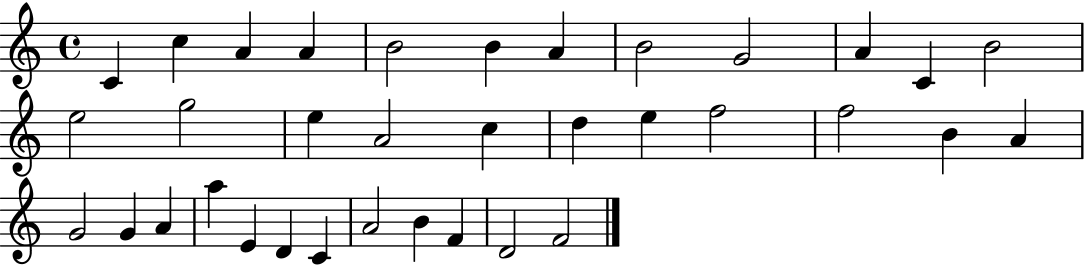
X:1
T:
M:C
L:1/8
K:C
C2 c2 A2 A2 | B4 B2 A2 | B4 G4 | A2 C2 B4 |
e4 g4 | e2 A4 c2 | d2 e2 f4 | f4 B2 A2 |
G4 G2 A2 | a2 E2 D2 C2 | A4 B2 F2 | D4 F4 |]